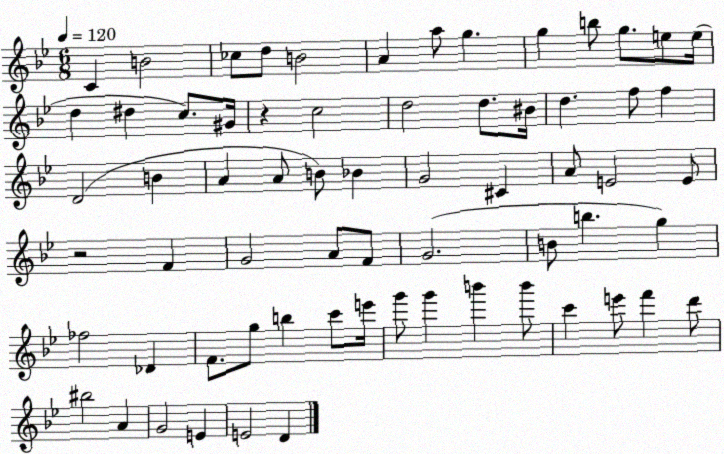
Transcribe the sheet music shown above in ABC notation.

X:1
T:
M:6/8
L:1/8
Q:1/4=120
K:Bb
C2 =B4 | _c d =B4 | A2 a g3 | g2 =b g3/2 =e (=e/2 |
d2 ^d2 c3/2) ^G/2 | z2 c4 | d4 d3/2 ^B/2 | d3 f f2 |
(D4 =B2 | A2 A =B) _B2 | G4 ^C2 | A =E4 =E |
z4 F2 | G4 A F | (G6 | =B =b3 g2) |
_f4 _D2 | F3/2 g =b2 c' =e'/2 | g' g'2 =b'2 =b' | c'2 =e' f'2 d' |
^b4 A2 | G4 =E2 | =E4 D2 |]